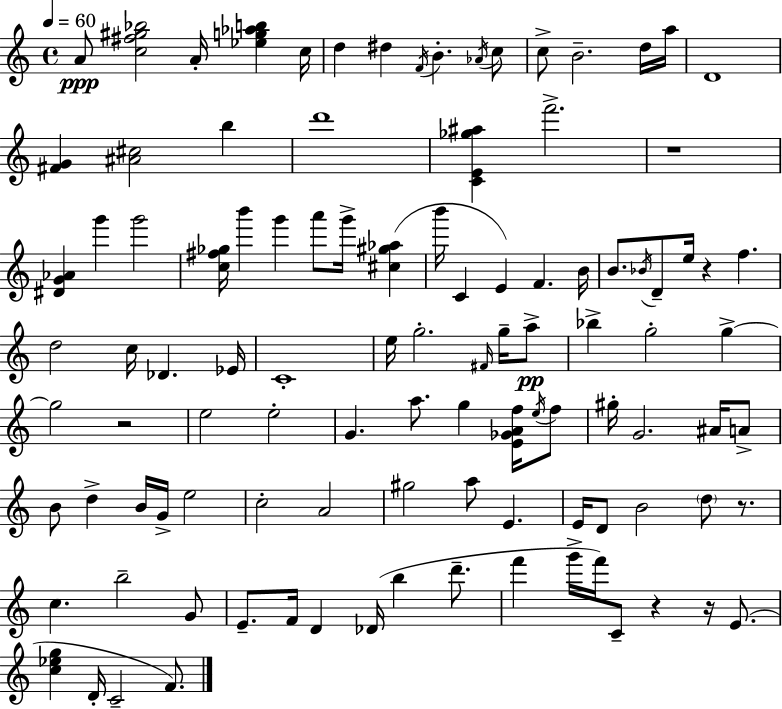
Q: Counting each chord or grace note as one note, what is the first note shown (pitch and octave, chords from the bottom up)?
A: A4